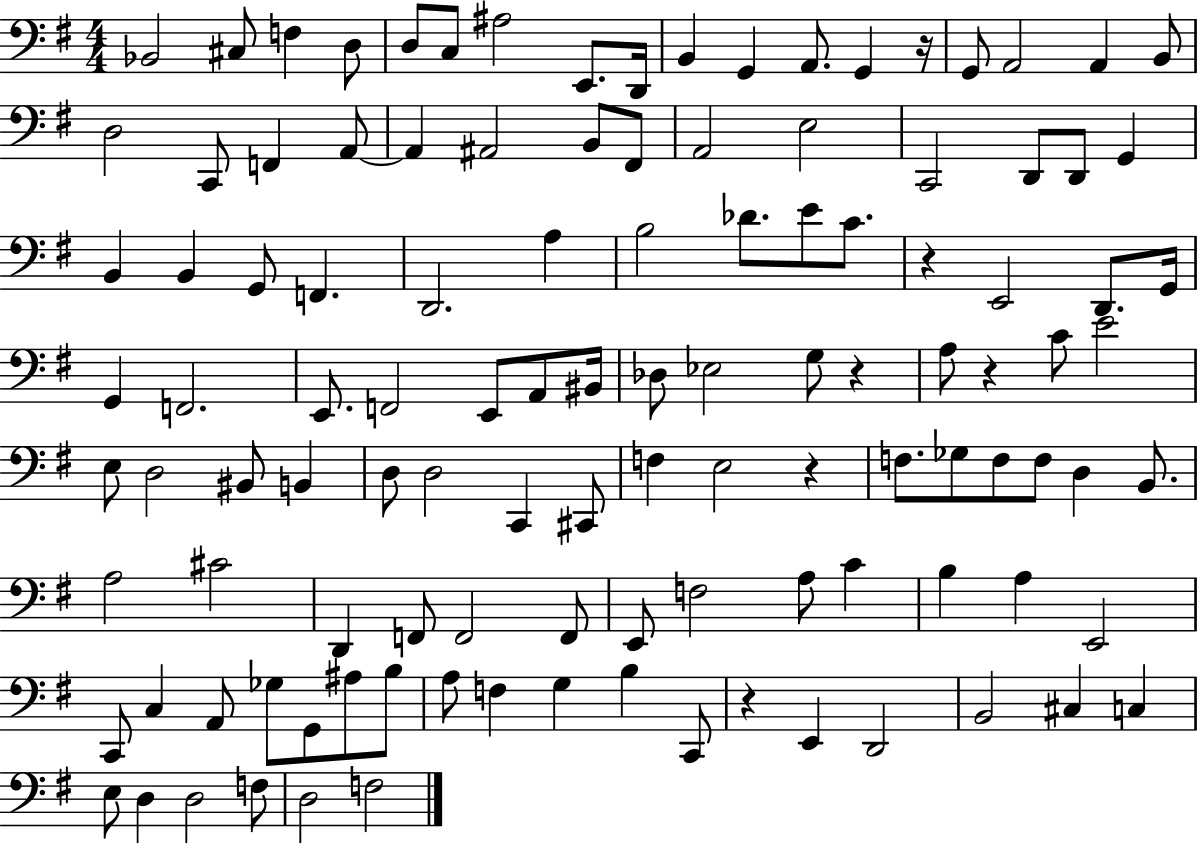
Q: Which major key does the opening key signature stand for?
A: G major